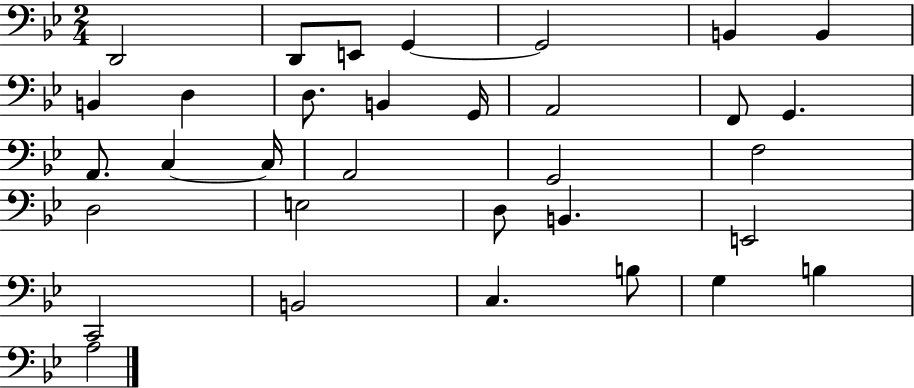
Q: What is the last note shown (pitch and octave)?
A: A3